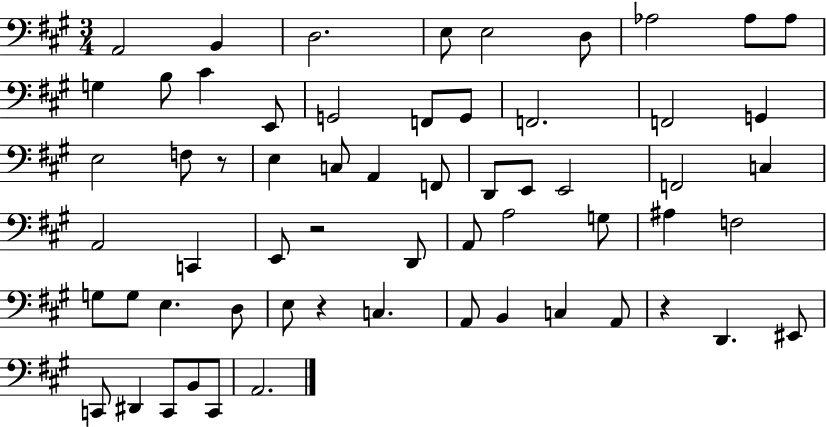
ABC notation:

X:1
T:
M:3/4
L:1/8
K:A clef=bass
A,,4 B,,2 | D,6 | E, E,4 D, | _A,4 _A, _A, |
=G,2 B, C2 E,, | =G,,4 =F,, =G,, | =F,,6 | =F,,4 =G,,2 |
E,4 =F, z | E,2 =C, A,,2 =F,, | D,, E,, E,,4 | =F,,4 =C,2 |
A,,4 =C,,2 | E,, z4 D,, | A,, A,4 =G, | ^A,2 =F,4 |
=G, =G, E,3 D, | E, z2 =C,3 | A,, B,,2 =C,2 A,, | z2 D,,3 ^E,, |
=C,, ^D,,2 =C,, B,, =C,, | A,,6 |]